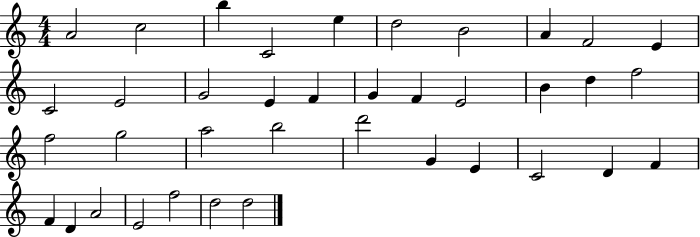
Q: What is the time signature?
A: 4/4